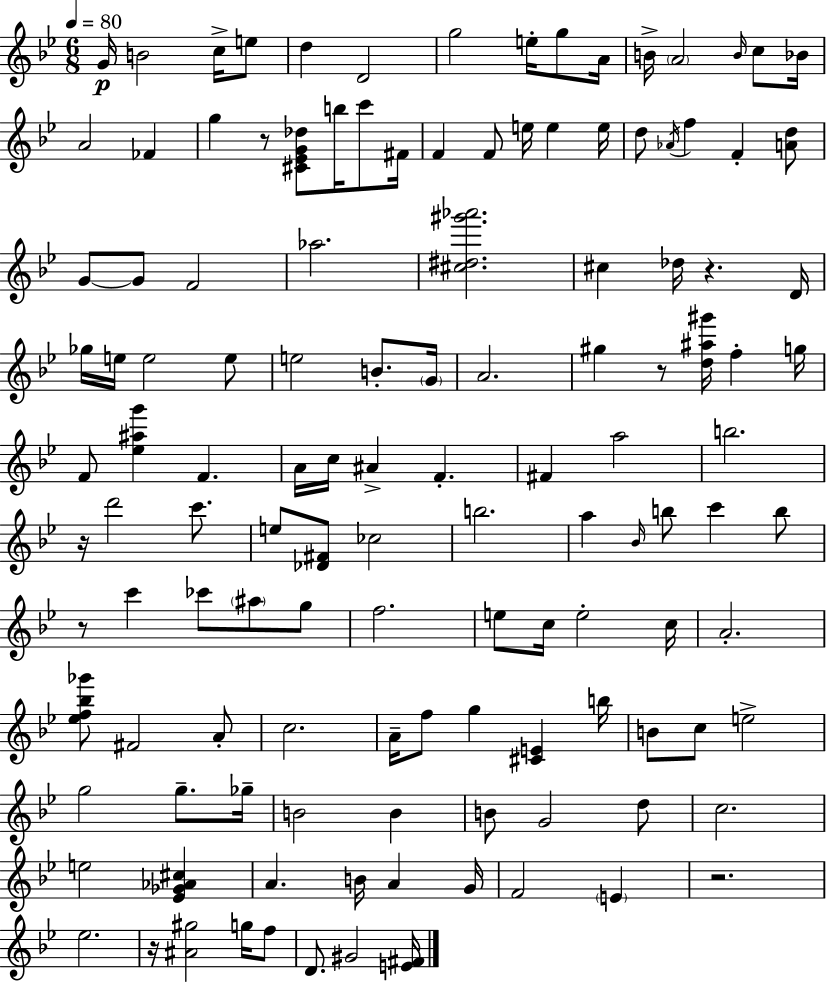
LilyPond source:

{
  \clef treble
  \numericTimeSignature
  \time 6/8
  \key g \minor
  \tempo 4 = 80
  g'16\p b'2 c''16-> e''8 | d''4 d'2 | g''2 e''16-. g''8 a'16 | b'16-> \parenthesize a'2 \grace { b'16 } c''8 bes'16 | \break a'2 fes'4 | g''4 r8 <cis' ees' g' des''>8 b''16 c'''8 fis'16 | f'4 f'8 e''16 e''4 e''16 | d''8 \acciaccatura { aes'16 } f''4 f'4-. <a' d''>8 | \break g'8~ g'8 f'2 | aes''2. | <cis'' dis'' gis''' aes'''>2. | cis''4 des''16 r4. d'16 | \break ges''16 e''16 e''2 e''8 | e''2 b'8.-. \parenthesize g'16 | a'2. | gis''4 r8 <d'' ais'' gis'''>16 f''4-. g''16 | \break f'8 <ees'' ais'' g'''>4 f'4. | a'16 c''16 ais'4-> f'4.-. | fis'4 a''2 | b''2. | \break r16 d'''2 c'''8. | e''8 <des' fis'>8 ces''2 | b''2. | a''4 \grace { bes'16 } b''8 c'''4 b''8 | \break r8 c'''4 ces'''8 \parenthesize ais''8 g''8 | f''2. | e''8 c''16 e''2-. c''16 | a'2.-. | \break <ees'' f'' bes'' ges'''>8 fis'2 a'8-. | c''2. | a'16-- f''8 g''4 <cis' e'>4 b''16 | b'8 c''8 e''2-> | \break g''2 g''8.-- ges''16-- | b'2 b'4 | b'8 g'2 d''8 | c''2. | \break e''2 <ees' ges' aes' cis''>4 | a'4. b'16 a'4 g'16 | f'2 \parenthesize e'4 | r2. | \break ees''2. | r16 <ais' gis''>2 g''16 f''8 | d'8. gis'2 <e' fis'>16 | \bar "|."
}